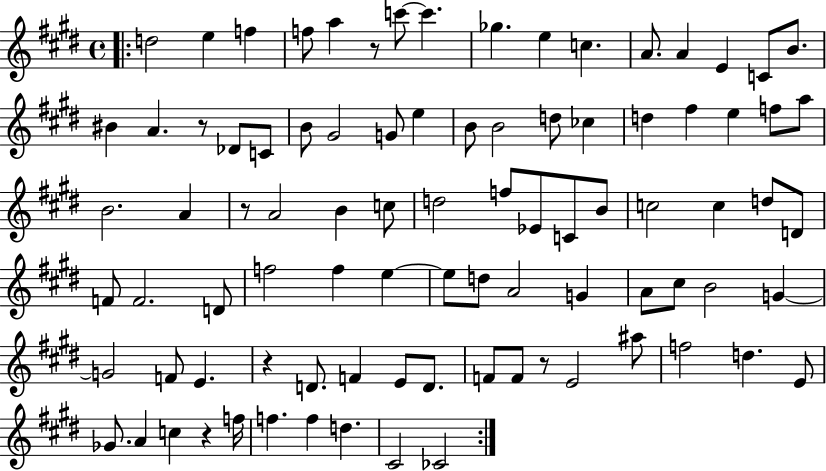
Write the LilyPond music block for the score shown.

{
  \clef treble
  \time 4/4
  \defaultTimeSignature
  \key e \major
  \repeat volta 2 { \bar ".|:" d''2 e''4 f''4 | f''8 a''4 r8 c'''8~ c'''4. | ges''4. e''4 c''4. | a'8. a'4 e'4 c'8 b'8. | \break bis'4 a'4. r8 des'8 c'8 | b'8 gis'2 g'8 e''4 | b'8 b'2 d''8 ces''4 | d''4 fis''4 e''4 f''8 a''8 | \break b'2. a'4 | r8 a'2 b'4 c''8 | d''2 f''8 ees'8 c'8 b'8 | c''2 c''4 d''8 d'8 | \break f'8 f'2. d'8 | f''2 f''4 e''4~ | e''8 d''8 a'2 g'4 | a'8 cis''8 b'2 g'4~ | \break g'2 f'8 e'4. | r4 d'8. f'4 e'8 d'8. | f'8 f'8 r8 e'2 ais''8 | f''2 d''4. e'8 | \break ges'8. a'4 c''4 r4 f''16 | f''4. f''4 d''4. | cis'2 ces'2 | }
}